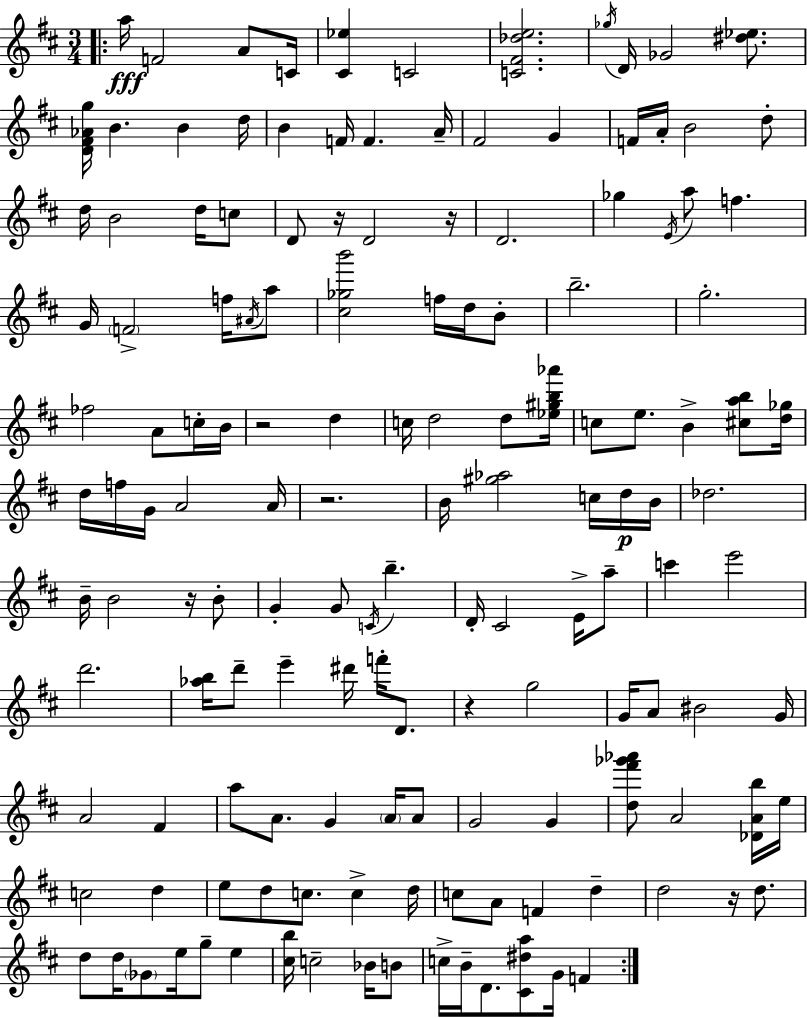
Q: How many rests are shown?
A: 7